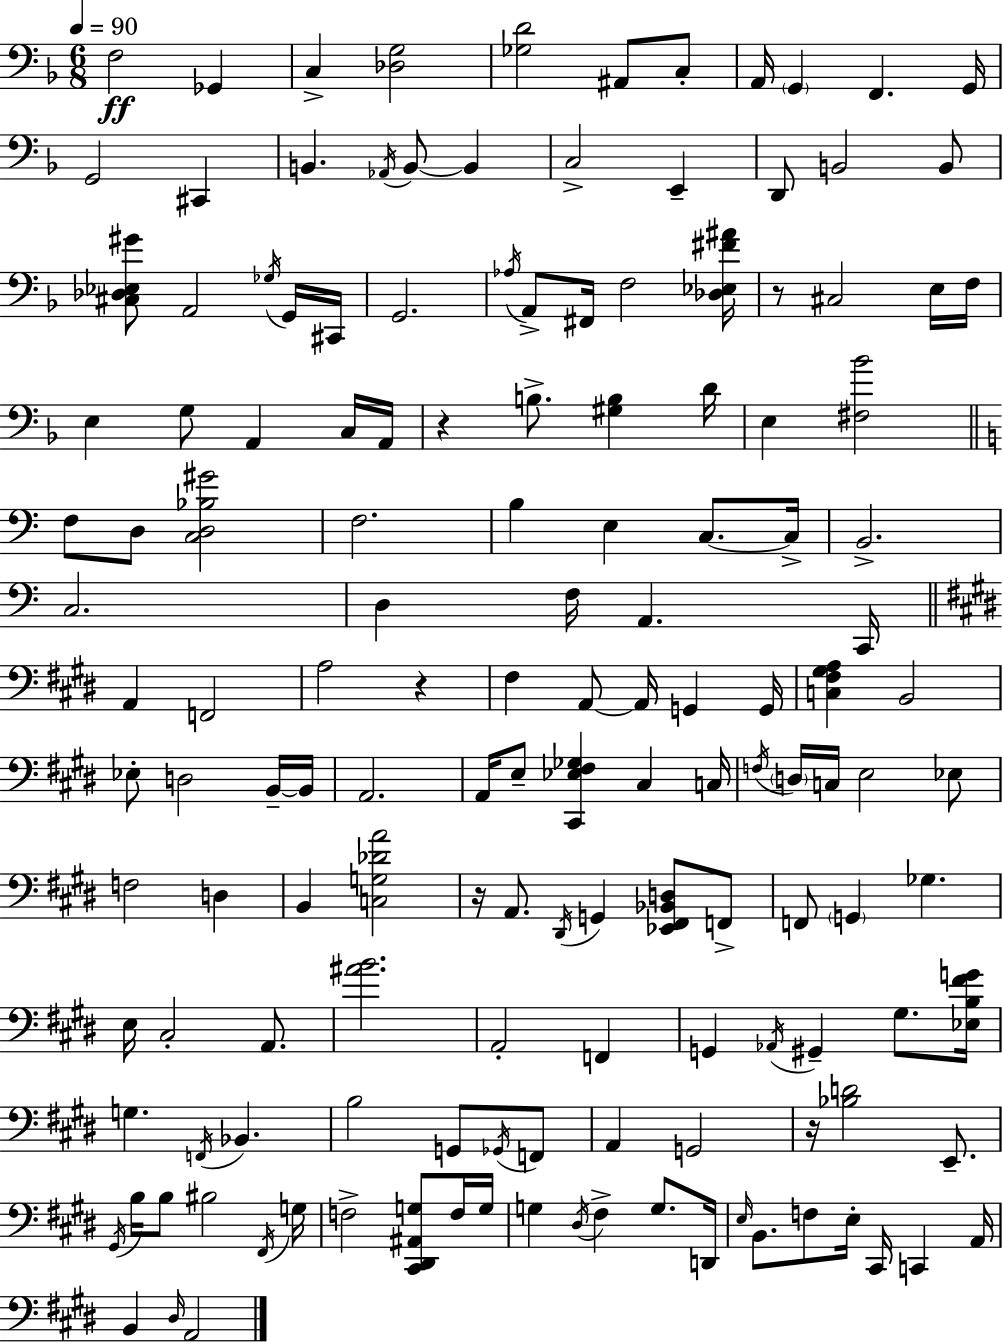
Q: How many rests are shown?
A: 5